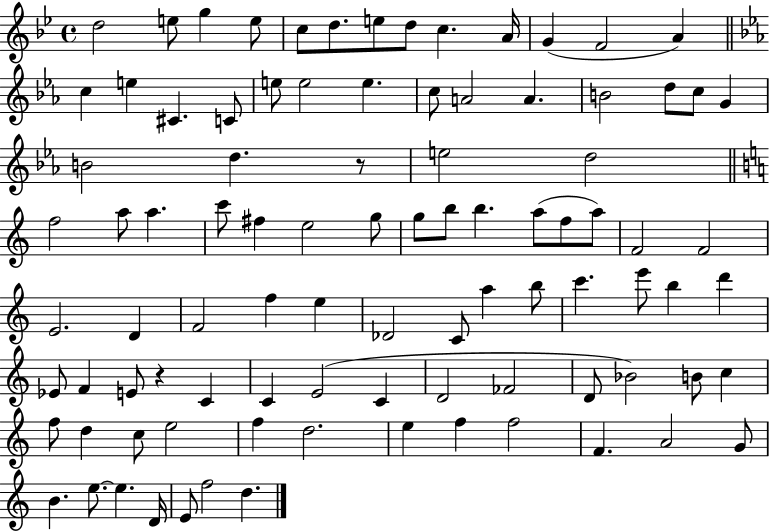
X:1
T:
M:C
L:1/8
K:Bb
d4 =e g2 =e | c d3/2 =e d c3 A/2 | (G2 F4 A2) ||
K:Cm
c2 =e2 ^C3 =C | =e =e4 =e3 | c =A4 =A3 | =B4 d c G2 |
=B4 d3 z | =e4 d4 ||
K:Am
f4 a a3 | c' ^f2 e4 g | g b b3 (a f a) | F4 F4 |
E6 D2 | F4 f2 e2 | _D4 C a2 b | c'3 e' b2 d'2 |
_E F2 =E z2 C2 | C2 (E4 C2 | D4 _F4 | D _B4) =B c2 |
f d2 c e4 | f2 d6 | e2 f2 f4 | F3 A4 G |
B3 e3/2- e3 D/2 | E f4 d3 |]